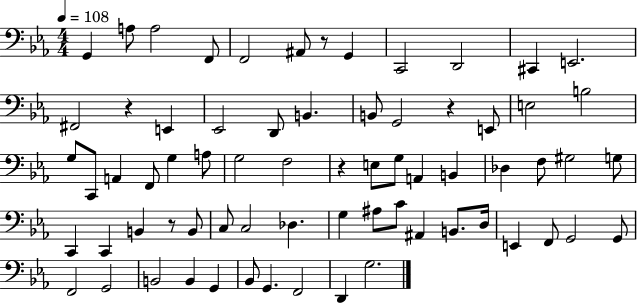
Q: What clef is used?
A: bass